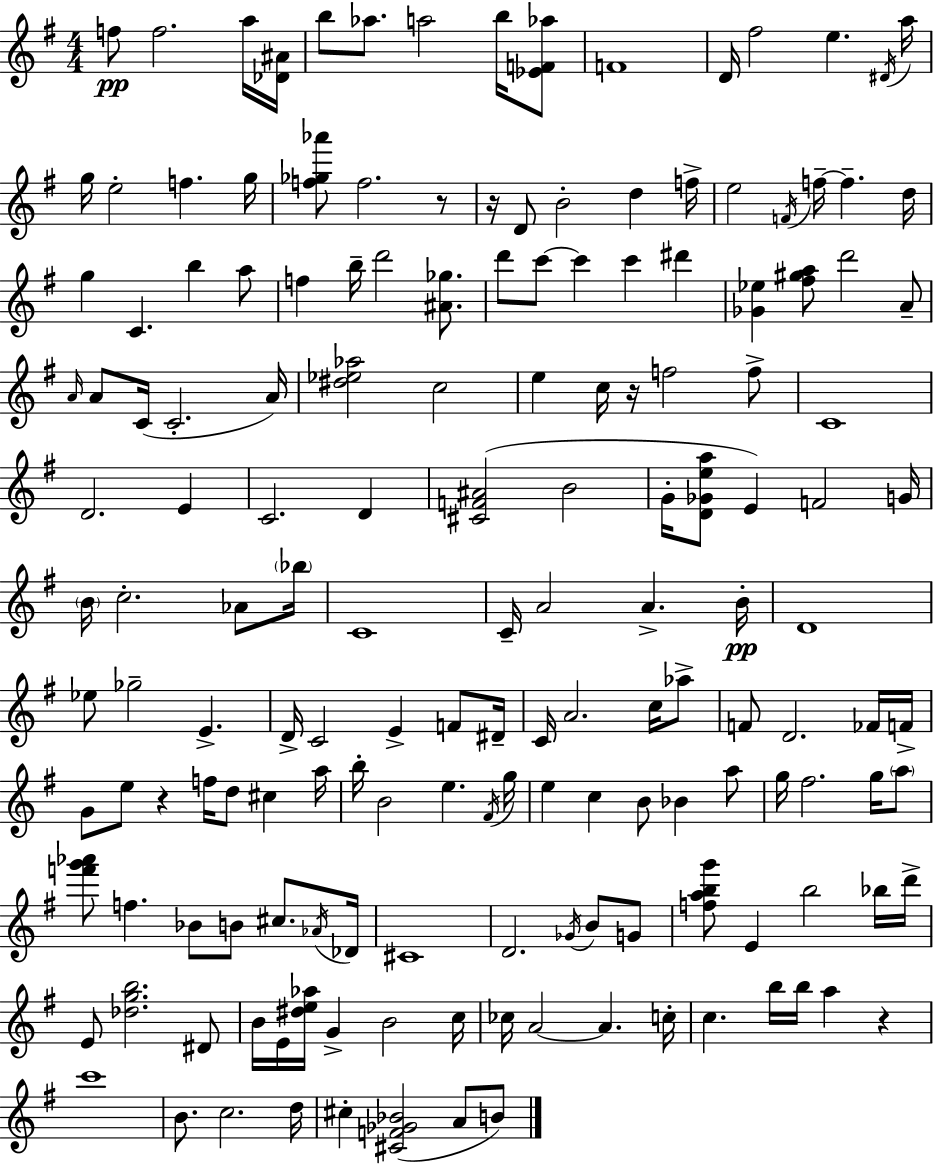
F5/e F5/h. A5/s [Db4,A#4]/s B5/e Ab5/e. A5/h B5/s [Eb4,F4,Ab5]/e F4/w D4/s F#5/h E5/q. {D#4/s} A5/s G5/s E5/h F5/q. G5/s [F5,Gb5,Ab6]/e F5/h. R/e R/s D4/e B4/h D5/q F5/s E5/h {F4/s} F5/s F5/q. D5/s G5/q C4/q. B5/q A5/e F5/q B5/s D6/h [A#4,Gb5]/e. D6/e C6/e C6/q C6/q D#6/q [Gb4,Eb5]/q [F#5,G#5,A5]/e D6/h A4/e {A4/s} A4/e C4/s C4/h. A4/s [D#5,Eb5,Ab5]/h C5/h E5/q C5/s R/s F5/h F5/e C4/w D4/h. E4/q C4/h. D4/q [C#4,F4,A#4]/h B4/h G4/s [D4,Gb4,E5,A5]/e E4/q F4/h G4/s B4/s C5/h. Ab4/e Bb5/s C4/w C4/s A4/h A4/q. B4/s D4/w Eb5/e Gb5/h E4/q. D4/s C4/h E4/q F4/e D#4/s C4/s A4/h. C5/s Ab5/e F4/e D4/h. Fb4/s F4/s G4/e E5/e R/q F5/s D5/e C#5/q A5/s B5/s B4/h E5/q. {F#4/s} G5/s E5/q C5/q B4/e Bb4/q A5/e G5/s F#5/h. G5/s A5/e [F6,G6,Ab6]/e F5/q. Bb4/e B4/e C#5/e. {Ab4/s} Db4/s C#4/w D4/h. {Gb4/s} B4/e G4/e [F5,A5,B5,G6]/e E4/q B5/h Bb5/s D6/s E4/e [Db5,G5,B5]/h. D#4/e B4/s E4/s [D#5,E5,Ab5]/s G4/q B4/h C5/s Cb5/s A4/h A4/q. C5/s C5/q. B5/s B5/s A5/q R/q C6/w B4/e. C5/h. D5/s C#5/q [C#4,F4,Gb4,Bb4]/h A4/e B4/e